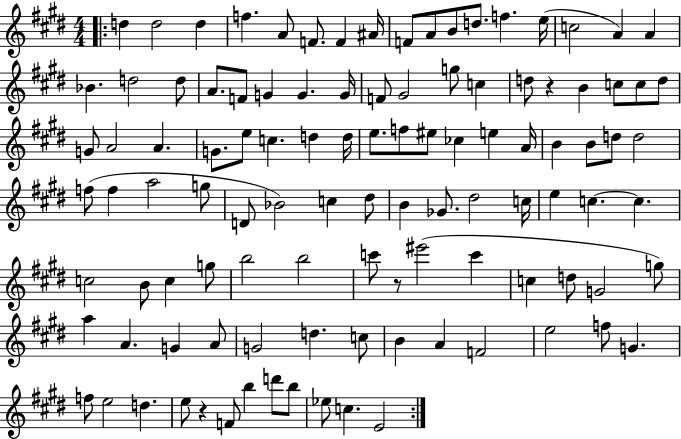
{
  \clef treble
  \numericTimeSignature
  \time 4/4
  \key e \major
  \repeat volta 2 { \bar ".|:" d''4 d''2 d''4 | f''4. a'8 f'8. f'4 ais'16 | f'8 a'8 b'8 d''8. f''4. e''16( | c''2 a'4) a'4 | \break bes'4. d''2 d''8 | a'8. f'8 g'4 g'4. g'16 | f'8 gis'2 g''8 c''4 | d''8 r4 b'4 c''8 c''8 d''8 | \break g'8 a'2 a'4. | g'8. e''8 c''4. d''4 d''16 | e''8. f''8 eis''8 ces''4 e''4 a'16 | b'4 b'8 d''8 d''2 | \break f''8( f''4 a''2 g''8 | d'8 bes'2) c''4 dis''8 | b'4 ges'8. dis''2 c''16 | e''4 c''4.~ c''4. | \break c''2 b'8 c''4 g''8 | b''2 b''2 | c'''8 r8 eis'''2( c'''4 | c''4 d''8 g'2 g''8) | \break a''4 a'4. g'4 a'8 | g'2 d''4. c''8 | b'4 a'4 f'2 | e''2 f''8 g'4. | \break f''8 e''2 d''4. | e''8 r4 f'8 b''4 d'''8 b''8 | ees''8 c''4. e'2 | }
}